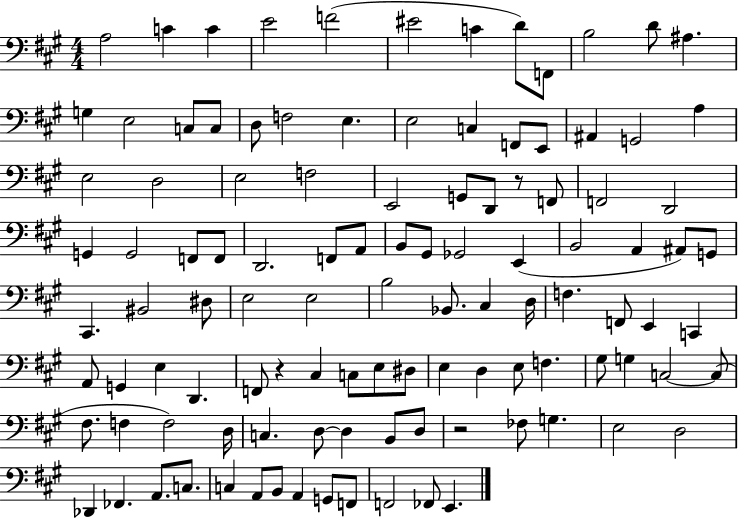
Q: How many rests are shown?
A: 3